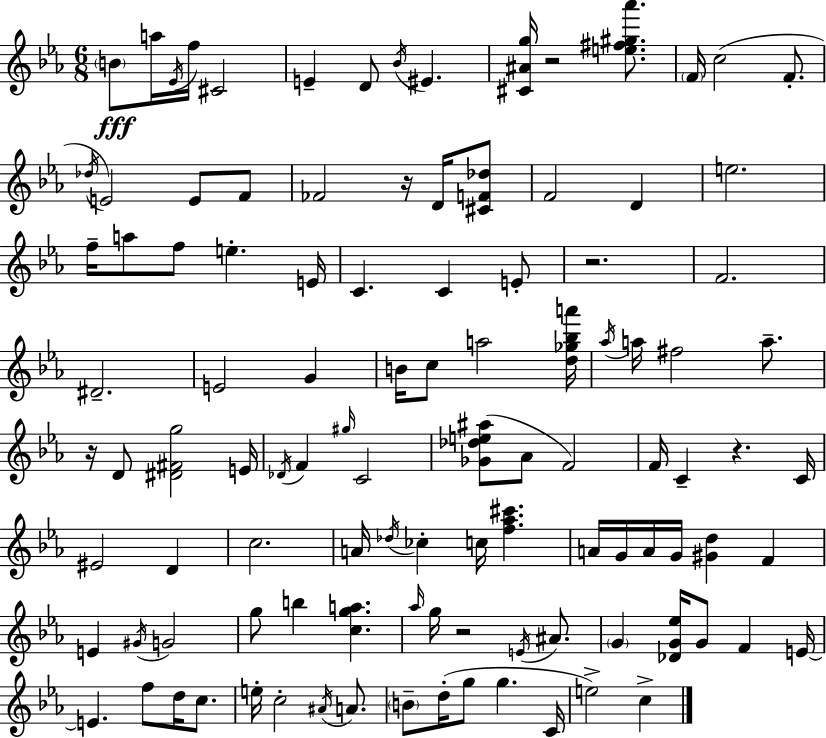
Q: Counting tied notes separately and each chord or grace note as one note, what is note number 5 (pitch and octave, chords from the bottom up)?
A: C#4